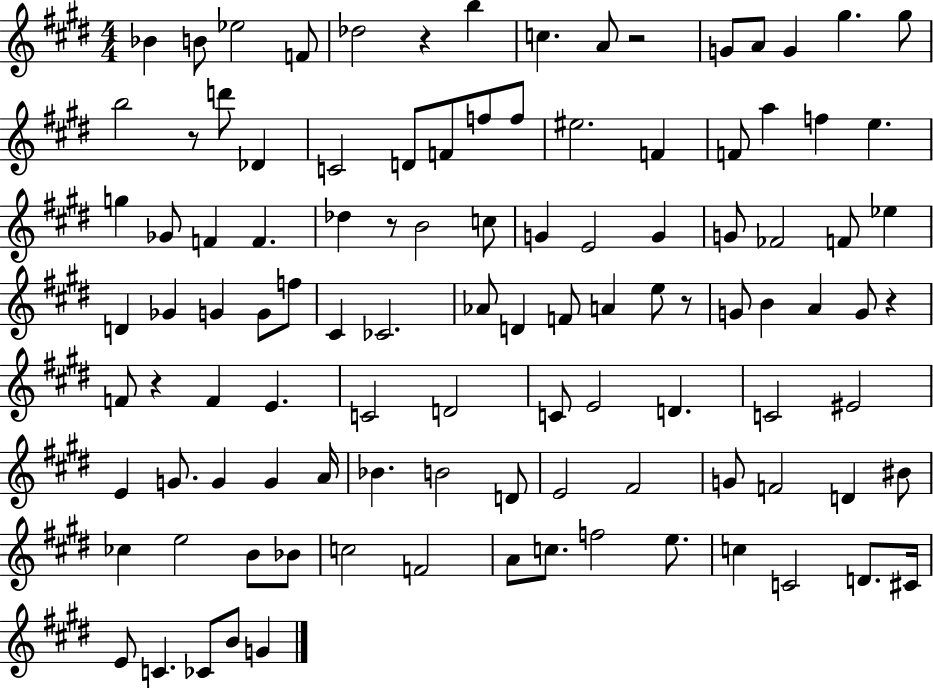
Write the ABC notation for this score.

X:1
T:
M:4/4
L:1/8
K:E
_B2 =B _e4 =F | _d4 z2 b2 | =c3 A z4 | =G A =G2 ^g3 ^g |
b4 z =d' _D2 | =C4 =D =F =f =f | ^e6 =F2 | =F a2 =f2 e3 |
=g2 _G =F2 =F3 | _d2 z B4 =c | =G2 E4 =G2 | =G _F4 =F _e2 |
=D2 _G2 =G2 =G =f | C2 _C6 | _A =D2 =F =A2 e z | =G B2 A2 =G z2 |
=F z2 =F2 E3 | =C4 =D4 | =C E4 =D3 | =C4 ^E4 |
E2 =G3/2 =G2 =G2 A/2 | _B3 =B4 =D | E4 F4 | =G =F4 =D2 ^B |
_c2 e4 B _B | =c4 =F4 | A =c3/2 =f4 e3/2 | =c2 =C4 =D3/2 ^C/2 |
E =C3 _C B =G2 |]